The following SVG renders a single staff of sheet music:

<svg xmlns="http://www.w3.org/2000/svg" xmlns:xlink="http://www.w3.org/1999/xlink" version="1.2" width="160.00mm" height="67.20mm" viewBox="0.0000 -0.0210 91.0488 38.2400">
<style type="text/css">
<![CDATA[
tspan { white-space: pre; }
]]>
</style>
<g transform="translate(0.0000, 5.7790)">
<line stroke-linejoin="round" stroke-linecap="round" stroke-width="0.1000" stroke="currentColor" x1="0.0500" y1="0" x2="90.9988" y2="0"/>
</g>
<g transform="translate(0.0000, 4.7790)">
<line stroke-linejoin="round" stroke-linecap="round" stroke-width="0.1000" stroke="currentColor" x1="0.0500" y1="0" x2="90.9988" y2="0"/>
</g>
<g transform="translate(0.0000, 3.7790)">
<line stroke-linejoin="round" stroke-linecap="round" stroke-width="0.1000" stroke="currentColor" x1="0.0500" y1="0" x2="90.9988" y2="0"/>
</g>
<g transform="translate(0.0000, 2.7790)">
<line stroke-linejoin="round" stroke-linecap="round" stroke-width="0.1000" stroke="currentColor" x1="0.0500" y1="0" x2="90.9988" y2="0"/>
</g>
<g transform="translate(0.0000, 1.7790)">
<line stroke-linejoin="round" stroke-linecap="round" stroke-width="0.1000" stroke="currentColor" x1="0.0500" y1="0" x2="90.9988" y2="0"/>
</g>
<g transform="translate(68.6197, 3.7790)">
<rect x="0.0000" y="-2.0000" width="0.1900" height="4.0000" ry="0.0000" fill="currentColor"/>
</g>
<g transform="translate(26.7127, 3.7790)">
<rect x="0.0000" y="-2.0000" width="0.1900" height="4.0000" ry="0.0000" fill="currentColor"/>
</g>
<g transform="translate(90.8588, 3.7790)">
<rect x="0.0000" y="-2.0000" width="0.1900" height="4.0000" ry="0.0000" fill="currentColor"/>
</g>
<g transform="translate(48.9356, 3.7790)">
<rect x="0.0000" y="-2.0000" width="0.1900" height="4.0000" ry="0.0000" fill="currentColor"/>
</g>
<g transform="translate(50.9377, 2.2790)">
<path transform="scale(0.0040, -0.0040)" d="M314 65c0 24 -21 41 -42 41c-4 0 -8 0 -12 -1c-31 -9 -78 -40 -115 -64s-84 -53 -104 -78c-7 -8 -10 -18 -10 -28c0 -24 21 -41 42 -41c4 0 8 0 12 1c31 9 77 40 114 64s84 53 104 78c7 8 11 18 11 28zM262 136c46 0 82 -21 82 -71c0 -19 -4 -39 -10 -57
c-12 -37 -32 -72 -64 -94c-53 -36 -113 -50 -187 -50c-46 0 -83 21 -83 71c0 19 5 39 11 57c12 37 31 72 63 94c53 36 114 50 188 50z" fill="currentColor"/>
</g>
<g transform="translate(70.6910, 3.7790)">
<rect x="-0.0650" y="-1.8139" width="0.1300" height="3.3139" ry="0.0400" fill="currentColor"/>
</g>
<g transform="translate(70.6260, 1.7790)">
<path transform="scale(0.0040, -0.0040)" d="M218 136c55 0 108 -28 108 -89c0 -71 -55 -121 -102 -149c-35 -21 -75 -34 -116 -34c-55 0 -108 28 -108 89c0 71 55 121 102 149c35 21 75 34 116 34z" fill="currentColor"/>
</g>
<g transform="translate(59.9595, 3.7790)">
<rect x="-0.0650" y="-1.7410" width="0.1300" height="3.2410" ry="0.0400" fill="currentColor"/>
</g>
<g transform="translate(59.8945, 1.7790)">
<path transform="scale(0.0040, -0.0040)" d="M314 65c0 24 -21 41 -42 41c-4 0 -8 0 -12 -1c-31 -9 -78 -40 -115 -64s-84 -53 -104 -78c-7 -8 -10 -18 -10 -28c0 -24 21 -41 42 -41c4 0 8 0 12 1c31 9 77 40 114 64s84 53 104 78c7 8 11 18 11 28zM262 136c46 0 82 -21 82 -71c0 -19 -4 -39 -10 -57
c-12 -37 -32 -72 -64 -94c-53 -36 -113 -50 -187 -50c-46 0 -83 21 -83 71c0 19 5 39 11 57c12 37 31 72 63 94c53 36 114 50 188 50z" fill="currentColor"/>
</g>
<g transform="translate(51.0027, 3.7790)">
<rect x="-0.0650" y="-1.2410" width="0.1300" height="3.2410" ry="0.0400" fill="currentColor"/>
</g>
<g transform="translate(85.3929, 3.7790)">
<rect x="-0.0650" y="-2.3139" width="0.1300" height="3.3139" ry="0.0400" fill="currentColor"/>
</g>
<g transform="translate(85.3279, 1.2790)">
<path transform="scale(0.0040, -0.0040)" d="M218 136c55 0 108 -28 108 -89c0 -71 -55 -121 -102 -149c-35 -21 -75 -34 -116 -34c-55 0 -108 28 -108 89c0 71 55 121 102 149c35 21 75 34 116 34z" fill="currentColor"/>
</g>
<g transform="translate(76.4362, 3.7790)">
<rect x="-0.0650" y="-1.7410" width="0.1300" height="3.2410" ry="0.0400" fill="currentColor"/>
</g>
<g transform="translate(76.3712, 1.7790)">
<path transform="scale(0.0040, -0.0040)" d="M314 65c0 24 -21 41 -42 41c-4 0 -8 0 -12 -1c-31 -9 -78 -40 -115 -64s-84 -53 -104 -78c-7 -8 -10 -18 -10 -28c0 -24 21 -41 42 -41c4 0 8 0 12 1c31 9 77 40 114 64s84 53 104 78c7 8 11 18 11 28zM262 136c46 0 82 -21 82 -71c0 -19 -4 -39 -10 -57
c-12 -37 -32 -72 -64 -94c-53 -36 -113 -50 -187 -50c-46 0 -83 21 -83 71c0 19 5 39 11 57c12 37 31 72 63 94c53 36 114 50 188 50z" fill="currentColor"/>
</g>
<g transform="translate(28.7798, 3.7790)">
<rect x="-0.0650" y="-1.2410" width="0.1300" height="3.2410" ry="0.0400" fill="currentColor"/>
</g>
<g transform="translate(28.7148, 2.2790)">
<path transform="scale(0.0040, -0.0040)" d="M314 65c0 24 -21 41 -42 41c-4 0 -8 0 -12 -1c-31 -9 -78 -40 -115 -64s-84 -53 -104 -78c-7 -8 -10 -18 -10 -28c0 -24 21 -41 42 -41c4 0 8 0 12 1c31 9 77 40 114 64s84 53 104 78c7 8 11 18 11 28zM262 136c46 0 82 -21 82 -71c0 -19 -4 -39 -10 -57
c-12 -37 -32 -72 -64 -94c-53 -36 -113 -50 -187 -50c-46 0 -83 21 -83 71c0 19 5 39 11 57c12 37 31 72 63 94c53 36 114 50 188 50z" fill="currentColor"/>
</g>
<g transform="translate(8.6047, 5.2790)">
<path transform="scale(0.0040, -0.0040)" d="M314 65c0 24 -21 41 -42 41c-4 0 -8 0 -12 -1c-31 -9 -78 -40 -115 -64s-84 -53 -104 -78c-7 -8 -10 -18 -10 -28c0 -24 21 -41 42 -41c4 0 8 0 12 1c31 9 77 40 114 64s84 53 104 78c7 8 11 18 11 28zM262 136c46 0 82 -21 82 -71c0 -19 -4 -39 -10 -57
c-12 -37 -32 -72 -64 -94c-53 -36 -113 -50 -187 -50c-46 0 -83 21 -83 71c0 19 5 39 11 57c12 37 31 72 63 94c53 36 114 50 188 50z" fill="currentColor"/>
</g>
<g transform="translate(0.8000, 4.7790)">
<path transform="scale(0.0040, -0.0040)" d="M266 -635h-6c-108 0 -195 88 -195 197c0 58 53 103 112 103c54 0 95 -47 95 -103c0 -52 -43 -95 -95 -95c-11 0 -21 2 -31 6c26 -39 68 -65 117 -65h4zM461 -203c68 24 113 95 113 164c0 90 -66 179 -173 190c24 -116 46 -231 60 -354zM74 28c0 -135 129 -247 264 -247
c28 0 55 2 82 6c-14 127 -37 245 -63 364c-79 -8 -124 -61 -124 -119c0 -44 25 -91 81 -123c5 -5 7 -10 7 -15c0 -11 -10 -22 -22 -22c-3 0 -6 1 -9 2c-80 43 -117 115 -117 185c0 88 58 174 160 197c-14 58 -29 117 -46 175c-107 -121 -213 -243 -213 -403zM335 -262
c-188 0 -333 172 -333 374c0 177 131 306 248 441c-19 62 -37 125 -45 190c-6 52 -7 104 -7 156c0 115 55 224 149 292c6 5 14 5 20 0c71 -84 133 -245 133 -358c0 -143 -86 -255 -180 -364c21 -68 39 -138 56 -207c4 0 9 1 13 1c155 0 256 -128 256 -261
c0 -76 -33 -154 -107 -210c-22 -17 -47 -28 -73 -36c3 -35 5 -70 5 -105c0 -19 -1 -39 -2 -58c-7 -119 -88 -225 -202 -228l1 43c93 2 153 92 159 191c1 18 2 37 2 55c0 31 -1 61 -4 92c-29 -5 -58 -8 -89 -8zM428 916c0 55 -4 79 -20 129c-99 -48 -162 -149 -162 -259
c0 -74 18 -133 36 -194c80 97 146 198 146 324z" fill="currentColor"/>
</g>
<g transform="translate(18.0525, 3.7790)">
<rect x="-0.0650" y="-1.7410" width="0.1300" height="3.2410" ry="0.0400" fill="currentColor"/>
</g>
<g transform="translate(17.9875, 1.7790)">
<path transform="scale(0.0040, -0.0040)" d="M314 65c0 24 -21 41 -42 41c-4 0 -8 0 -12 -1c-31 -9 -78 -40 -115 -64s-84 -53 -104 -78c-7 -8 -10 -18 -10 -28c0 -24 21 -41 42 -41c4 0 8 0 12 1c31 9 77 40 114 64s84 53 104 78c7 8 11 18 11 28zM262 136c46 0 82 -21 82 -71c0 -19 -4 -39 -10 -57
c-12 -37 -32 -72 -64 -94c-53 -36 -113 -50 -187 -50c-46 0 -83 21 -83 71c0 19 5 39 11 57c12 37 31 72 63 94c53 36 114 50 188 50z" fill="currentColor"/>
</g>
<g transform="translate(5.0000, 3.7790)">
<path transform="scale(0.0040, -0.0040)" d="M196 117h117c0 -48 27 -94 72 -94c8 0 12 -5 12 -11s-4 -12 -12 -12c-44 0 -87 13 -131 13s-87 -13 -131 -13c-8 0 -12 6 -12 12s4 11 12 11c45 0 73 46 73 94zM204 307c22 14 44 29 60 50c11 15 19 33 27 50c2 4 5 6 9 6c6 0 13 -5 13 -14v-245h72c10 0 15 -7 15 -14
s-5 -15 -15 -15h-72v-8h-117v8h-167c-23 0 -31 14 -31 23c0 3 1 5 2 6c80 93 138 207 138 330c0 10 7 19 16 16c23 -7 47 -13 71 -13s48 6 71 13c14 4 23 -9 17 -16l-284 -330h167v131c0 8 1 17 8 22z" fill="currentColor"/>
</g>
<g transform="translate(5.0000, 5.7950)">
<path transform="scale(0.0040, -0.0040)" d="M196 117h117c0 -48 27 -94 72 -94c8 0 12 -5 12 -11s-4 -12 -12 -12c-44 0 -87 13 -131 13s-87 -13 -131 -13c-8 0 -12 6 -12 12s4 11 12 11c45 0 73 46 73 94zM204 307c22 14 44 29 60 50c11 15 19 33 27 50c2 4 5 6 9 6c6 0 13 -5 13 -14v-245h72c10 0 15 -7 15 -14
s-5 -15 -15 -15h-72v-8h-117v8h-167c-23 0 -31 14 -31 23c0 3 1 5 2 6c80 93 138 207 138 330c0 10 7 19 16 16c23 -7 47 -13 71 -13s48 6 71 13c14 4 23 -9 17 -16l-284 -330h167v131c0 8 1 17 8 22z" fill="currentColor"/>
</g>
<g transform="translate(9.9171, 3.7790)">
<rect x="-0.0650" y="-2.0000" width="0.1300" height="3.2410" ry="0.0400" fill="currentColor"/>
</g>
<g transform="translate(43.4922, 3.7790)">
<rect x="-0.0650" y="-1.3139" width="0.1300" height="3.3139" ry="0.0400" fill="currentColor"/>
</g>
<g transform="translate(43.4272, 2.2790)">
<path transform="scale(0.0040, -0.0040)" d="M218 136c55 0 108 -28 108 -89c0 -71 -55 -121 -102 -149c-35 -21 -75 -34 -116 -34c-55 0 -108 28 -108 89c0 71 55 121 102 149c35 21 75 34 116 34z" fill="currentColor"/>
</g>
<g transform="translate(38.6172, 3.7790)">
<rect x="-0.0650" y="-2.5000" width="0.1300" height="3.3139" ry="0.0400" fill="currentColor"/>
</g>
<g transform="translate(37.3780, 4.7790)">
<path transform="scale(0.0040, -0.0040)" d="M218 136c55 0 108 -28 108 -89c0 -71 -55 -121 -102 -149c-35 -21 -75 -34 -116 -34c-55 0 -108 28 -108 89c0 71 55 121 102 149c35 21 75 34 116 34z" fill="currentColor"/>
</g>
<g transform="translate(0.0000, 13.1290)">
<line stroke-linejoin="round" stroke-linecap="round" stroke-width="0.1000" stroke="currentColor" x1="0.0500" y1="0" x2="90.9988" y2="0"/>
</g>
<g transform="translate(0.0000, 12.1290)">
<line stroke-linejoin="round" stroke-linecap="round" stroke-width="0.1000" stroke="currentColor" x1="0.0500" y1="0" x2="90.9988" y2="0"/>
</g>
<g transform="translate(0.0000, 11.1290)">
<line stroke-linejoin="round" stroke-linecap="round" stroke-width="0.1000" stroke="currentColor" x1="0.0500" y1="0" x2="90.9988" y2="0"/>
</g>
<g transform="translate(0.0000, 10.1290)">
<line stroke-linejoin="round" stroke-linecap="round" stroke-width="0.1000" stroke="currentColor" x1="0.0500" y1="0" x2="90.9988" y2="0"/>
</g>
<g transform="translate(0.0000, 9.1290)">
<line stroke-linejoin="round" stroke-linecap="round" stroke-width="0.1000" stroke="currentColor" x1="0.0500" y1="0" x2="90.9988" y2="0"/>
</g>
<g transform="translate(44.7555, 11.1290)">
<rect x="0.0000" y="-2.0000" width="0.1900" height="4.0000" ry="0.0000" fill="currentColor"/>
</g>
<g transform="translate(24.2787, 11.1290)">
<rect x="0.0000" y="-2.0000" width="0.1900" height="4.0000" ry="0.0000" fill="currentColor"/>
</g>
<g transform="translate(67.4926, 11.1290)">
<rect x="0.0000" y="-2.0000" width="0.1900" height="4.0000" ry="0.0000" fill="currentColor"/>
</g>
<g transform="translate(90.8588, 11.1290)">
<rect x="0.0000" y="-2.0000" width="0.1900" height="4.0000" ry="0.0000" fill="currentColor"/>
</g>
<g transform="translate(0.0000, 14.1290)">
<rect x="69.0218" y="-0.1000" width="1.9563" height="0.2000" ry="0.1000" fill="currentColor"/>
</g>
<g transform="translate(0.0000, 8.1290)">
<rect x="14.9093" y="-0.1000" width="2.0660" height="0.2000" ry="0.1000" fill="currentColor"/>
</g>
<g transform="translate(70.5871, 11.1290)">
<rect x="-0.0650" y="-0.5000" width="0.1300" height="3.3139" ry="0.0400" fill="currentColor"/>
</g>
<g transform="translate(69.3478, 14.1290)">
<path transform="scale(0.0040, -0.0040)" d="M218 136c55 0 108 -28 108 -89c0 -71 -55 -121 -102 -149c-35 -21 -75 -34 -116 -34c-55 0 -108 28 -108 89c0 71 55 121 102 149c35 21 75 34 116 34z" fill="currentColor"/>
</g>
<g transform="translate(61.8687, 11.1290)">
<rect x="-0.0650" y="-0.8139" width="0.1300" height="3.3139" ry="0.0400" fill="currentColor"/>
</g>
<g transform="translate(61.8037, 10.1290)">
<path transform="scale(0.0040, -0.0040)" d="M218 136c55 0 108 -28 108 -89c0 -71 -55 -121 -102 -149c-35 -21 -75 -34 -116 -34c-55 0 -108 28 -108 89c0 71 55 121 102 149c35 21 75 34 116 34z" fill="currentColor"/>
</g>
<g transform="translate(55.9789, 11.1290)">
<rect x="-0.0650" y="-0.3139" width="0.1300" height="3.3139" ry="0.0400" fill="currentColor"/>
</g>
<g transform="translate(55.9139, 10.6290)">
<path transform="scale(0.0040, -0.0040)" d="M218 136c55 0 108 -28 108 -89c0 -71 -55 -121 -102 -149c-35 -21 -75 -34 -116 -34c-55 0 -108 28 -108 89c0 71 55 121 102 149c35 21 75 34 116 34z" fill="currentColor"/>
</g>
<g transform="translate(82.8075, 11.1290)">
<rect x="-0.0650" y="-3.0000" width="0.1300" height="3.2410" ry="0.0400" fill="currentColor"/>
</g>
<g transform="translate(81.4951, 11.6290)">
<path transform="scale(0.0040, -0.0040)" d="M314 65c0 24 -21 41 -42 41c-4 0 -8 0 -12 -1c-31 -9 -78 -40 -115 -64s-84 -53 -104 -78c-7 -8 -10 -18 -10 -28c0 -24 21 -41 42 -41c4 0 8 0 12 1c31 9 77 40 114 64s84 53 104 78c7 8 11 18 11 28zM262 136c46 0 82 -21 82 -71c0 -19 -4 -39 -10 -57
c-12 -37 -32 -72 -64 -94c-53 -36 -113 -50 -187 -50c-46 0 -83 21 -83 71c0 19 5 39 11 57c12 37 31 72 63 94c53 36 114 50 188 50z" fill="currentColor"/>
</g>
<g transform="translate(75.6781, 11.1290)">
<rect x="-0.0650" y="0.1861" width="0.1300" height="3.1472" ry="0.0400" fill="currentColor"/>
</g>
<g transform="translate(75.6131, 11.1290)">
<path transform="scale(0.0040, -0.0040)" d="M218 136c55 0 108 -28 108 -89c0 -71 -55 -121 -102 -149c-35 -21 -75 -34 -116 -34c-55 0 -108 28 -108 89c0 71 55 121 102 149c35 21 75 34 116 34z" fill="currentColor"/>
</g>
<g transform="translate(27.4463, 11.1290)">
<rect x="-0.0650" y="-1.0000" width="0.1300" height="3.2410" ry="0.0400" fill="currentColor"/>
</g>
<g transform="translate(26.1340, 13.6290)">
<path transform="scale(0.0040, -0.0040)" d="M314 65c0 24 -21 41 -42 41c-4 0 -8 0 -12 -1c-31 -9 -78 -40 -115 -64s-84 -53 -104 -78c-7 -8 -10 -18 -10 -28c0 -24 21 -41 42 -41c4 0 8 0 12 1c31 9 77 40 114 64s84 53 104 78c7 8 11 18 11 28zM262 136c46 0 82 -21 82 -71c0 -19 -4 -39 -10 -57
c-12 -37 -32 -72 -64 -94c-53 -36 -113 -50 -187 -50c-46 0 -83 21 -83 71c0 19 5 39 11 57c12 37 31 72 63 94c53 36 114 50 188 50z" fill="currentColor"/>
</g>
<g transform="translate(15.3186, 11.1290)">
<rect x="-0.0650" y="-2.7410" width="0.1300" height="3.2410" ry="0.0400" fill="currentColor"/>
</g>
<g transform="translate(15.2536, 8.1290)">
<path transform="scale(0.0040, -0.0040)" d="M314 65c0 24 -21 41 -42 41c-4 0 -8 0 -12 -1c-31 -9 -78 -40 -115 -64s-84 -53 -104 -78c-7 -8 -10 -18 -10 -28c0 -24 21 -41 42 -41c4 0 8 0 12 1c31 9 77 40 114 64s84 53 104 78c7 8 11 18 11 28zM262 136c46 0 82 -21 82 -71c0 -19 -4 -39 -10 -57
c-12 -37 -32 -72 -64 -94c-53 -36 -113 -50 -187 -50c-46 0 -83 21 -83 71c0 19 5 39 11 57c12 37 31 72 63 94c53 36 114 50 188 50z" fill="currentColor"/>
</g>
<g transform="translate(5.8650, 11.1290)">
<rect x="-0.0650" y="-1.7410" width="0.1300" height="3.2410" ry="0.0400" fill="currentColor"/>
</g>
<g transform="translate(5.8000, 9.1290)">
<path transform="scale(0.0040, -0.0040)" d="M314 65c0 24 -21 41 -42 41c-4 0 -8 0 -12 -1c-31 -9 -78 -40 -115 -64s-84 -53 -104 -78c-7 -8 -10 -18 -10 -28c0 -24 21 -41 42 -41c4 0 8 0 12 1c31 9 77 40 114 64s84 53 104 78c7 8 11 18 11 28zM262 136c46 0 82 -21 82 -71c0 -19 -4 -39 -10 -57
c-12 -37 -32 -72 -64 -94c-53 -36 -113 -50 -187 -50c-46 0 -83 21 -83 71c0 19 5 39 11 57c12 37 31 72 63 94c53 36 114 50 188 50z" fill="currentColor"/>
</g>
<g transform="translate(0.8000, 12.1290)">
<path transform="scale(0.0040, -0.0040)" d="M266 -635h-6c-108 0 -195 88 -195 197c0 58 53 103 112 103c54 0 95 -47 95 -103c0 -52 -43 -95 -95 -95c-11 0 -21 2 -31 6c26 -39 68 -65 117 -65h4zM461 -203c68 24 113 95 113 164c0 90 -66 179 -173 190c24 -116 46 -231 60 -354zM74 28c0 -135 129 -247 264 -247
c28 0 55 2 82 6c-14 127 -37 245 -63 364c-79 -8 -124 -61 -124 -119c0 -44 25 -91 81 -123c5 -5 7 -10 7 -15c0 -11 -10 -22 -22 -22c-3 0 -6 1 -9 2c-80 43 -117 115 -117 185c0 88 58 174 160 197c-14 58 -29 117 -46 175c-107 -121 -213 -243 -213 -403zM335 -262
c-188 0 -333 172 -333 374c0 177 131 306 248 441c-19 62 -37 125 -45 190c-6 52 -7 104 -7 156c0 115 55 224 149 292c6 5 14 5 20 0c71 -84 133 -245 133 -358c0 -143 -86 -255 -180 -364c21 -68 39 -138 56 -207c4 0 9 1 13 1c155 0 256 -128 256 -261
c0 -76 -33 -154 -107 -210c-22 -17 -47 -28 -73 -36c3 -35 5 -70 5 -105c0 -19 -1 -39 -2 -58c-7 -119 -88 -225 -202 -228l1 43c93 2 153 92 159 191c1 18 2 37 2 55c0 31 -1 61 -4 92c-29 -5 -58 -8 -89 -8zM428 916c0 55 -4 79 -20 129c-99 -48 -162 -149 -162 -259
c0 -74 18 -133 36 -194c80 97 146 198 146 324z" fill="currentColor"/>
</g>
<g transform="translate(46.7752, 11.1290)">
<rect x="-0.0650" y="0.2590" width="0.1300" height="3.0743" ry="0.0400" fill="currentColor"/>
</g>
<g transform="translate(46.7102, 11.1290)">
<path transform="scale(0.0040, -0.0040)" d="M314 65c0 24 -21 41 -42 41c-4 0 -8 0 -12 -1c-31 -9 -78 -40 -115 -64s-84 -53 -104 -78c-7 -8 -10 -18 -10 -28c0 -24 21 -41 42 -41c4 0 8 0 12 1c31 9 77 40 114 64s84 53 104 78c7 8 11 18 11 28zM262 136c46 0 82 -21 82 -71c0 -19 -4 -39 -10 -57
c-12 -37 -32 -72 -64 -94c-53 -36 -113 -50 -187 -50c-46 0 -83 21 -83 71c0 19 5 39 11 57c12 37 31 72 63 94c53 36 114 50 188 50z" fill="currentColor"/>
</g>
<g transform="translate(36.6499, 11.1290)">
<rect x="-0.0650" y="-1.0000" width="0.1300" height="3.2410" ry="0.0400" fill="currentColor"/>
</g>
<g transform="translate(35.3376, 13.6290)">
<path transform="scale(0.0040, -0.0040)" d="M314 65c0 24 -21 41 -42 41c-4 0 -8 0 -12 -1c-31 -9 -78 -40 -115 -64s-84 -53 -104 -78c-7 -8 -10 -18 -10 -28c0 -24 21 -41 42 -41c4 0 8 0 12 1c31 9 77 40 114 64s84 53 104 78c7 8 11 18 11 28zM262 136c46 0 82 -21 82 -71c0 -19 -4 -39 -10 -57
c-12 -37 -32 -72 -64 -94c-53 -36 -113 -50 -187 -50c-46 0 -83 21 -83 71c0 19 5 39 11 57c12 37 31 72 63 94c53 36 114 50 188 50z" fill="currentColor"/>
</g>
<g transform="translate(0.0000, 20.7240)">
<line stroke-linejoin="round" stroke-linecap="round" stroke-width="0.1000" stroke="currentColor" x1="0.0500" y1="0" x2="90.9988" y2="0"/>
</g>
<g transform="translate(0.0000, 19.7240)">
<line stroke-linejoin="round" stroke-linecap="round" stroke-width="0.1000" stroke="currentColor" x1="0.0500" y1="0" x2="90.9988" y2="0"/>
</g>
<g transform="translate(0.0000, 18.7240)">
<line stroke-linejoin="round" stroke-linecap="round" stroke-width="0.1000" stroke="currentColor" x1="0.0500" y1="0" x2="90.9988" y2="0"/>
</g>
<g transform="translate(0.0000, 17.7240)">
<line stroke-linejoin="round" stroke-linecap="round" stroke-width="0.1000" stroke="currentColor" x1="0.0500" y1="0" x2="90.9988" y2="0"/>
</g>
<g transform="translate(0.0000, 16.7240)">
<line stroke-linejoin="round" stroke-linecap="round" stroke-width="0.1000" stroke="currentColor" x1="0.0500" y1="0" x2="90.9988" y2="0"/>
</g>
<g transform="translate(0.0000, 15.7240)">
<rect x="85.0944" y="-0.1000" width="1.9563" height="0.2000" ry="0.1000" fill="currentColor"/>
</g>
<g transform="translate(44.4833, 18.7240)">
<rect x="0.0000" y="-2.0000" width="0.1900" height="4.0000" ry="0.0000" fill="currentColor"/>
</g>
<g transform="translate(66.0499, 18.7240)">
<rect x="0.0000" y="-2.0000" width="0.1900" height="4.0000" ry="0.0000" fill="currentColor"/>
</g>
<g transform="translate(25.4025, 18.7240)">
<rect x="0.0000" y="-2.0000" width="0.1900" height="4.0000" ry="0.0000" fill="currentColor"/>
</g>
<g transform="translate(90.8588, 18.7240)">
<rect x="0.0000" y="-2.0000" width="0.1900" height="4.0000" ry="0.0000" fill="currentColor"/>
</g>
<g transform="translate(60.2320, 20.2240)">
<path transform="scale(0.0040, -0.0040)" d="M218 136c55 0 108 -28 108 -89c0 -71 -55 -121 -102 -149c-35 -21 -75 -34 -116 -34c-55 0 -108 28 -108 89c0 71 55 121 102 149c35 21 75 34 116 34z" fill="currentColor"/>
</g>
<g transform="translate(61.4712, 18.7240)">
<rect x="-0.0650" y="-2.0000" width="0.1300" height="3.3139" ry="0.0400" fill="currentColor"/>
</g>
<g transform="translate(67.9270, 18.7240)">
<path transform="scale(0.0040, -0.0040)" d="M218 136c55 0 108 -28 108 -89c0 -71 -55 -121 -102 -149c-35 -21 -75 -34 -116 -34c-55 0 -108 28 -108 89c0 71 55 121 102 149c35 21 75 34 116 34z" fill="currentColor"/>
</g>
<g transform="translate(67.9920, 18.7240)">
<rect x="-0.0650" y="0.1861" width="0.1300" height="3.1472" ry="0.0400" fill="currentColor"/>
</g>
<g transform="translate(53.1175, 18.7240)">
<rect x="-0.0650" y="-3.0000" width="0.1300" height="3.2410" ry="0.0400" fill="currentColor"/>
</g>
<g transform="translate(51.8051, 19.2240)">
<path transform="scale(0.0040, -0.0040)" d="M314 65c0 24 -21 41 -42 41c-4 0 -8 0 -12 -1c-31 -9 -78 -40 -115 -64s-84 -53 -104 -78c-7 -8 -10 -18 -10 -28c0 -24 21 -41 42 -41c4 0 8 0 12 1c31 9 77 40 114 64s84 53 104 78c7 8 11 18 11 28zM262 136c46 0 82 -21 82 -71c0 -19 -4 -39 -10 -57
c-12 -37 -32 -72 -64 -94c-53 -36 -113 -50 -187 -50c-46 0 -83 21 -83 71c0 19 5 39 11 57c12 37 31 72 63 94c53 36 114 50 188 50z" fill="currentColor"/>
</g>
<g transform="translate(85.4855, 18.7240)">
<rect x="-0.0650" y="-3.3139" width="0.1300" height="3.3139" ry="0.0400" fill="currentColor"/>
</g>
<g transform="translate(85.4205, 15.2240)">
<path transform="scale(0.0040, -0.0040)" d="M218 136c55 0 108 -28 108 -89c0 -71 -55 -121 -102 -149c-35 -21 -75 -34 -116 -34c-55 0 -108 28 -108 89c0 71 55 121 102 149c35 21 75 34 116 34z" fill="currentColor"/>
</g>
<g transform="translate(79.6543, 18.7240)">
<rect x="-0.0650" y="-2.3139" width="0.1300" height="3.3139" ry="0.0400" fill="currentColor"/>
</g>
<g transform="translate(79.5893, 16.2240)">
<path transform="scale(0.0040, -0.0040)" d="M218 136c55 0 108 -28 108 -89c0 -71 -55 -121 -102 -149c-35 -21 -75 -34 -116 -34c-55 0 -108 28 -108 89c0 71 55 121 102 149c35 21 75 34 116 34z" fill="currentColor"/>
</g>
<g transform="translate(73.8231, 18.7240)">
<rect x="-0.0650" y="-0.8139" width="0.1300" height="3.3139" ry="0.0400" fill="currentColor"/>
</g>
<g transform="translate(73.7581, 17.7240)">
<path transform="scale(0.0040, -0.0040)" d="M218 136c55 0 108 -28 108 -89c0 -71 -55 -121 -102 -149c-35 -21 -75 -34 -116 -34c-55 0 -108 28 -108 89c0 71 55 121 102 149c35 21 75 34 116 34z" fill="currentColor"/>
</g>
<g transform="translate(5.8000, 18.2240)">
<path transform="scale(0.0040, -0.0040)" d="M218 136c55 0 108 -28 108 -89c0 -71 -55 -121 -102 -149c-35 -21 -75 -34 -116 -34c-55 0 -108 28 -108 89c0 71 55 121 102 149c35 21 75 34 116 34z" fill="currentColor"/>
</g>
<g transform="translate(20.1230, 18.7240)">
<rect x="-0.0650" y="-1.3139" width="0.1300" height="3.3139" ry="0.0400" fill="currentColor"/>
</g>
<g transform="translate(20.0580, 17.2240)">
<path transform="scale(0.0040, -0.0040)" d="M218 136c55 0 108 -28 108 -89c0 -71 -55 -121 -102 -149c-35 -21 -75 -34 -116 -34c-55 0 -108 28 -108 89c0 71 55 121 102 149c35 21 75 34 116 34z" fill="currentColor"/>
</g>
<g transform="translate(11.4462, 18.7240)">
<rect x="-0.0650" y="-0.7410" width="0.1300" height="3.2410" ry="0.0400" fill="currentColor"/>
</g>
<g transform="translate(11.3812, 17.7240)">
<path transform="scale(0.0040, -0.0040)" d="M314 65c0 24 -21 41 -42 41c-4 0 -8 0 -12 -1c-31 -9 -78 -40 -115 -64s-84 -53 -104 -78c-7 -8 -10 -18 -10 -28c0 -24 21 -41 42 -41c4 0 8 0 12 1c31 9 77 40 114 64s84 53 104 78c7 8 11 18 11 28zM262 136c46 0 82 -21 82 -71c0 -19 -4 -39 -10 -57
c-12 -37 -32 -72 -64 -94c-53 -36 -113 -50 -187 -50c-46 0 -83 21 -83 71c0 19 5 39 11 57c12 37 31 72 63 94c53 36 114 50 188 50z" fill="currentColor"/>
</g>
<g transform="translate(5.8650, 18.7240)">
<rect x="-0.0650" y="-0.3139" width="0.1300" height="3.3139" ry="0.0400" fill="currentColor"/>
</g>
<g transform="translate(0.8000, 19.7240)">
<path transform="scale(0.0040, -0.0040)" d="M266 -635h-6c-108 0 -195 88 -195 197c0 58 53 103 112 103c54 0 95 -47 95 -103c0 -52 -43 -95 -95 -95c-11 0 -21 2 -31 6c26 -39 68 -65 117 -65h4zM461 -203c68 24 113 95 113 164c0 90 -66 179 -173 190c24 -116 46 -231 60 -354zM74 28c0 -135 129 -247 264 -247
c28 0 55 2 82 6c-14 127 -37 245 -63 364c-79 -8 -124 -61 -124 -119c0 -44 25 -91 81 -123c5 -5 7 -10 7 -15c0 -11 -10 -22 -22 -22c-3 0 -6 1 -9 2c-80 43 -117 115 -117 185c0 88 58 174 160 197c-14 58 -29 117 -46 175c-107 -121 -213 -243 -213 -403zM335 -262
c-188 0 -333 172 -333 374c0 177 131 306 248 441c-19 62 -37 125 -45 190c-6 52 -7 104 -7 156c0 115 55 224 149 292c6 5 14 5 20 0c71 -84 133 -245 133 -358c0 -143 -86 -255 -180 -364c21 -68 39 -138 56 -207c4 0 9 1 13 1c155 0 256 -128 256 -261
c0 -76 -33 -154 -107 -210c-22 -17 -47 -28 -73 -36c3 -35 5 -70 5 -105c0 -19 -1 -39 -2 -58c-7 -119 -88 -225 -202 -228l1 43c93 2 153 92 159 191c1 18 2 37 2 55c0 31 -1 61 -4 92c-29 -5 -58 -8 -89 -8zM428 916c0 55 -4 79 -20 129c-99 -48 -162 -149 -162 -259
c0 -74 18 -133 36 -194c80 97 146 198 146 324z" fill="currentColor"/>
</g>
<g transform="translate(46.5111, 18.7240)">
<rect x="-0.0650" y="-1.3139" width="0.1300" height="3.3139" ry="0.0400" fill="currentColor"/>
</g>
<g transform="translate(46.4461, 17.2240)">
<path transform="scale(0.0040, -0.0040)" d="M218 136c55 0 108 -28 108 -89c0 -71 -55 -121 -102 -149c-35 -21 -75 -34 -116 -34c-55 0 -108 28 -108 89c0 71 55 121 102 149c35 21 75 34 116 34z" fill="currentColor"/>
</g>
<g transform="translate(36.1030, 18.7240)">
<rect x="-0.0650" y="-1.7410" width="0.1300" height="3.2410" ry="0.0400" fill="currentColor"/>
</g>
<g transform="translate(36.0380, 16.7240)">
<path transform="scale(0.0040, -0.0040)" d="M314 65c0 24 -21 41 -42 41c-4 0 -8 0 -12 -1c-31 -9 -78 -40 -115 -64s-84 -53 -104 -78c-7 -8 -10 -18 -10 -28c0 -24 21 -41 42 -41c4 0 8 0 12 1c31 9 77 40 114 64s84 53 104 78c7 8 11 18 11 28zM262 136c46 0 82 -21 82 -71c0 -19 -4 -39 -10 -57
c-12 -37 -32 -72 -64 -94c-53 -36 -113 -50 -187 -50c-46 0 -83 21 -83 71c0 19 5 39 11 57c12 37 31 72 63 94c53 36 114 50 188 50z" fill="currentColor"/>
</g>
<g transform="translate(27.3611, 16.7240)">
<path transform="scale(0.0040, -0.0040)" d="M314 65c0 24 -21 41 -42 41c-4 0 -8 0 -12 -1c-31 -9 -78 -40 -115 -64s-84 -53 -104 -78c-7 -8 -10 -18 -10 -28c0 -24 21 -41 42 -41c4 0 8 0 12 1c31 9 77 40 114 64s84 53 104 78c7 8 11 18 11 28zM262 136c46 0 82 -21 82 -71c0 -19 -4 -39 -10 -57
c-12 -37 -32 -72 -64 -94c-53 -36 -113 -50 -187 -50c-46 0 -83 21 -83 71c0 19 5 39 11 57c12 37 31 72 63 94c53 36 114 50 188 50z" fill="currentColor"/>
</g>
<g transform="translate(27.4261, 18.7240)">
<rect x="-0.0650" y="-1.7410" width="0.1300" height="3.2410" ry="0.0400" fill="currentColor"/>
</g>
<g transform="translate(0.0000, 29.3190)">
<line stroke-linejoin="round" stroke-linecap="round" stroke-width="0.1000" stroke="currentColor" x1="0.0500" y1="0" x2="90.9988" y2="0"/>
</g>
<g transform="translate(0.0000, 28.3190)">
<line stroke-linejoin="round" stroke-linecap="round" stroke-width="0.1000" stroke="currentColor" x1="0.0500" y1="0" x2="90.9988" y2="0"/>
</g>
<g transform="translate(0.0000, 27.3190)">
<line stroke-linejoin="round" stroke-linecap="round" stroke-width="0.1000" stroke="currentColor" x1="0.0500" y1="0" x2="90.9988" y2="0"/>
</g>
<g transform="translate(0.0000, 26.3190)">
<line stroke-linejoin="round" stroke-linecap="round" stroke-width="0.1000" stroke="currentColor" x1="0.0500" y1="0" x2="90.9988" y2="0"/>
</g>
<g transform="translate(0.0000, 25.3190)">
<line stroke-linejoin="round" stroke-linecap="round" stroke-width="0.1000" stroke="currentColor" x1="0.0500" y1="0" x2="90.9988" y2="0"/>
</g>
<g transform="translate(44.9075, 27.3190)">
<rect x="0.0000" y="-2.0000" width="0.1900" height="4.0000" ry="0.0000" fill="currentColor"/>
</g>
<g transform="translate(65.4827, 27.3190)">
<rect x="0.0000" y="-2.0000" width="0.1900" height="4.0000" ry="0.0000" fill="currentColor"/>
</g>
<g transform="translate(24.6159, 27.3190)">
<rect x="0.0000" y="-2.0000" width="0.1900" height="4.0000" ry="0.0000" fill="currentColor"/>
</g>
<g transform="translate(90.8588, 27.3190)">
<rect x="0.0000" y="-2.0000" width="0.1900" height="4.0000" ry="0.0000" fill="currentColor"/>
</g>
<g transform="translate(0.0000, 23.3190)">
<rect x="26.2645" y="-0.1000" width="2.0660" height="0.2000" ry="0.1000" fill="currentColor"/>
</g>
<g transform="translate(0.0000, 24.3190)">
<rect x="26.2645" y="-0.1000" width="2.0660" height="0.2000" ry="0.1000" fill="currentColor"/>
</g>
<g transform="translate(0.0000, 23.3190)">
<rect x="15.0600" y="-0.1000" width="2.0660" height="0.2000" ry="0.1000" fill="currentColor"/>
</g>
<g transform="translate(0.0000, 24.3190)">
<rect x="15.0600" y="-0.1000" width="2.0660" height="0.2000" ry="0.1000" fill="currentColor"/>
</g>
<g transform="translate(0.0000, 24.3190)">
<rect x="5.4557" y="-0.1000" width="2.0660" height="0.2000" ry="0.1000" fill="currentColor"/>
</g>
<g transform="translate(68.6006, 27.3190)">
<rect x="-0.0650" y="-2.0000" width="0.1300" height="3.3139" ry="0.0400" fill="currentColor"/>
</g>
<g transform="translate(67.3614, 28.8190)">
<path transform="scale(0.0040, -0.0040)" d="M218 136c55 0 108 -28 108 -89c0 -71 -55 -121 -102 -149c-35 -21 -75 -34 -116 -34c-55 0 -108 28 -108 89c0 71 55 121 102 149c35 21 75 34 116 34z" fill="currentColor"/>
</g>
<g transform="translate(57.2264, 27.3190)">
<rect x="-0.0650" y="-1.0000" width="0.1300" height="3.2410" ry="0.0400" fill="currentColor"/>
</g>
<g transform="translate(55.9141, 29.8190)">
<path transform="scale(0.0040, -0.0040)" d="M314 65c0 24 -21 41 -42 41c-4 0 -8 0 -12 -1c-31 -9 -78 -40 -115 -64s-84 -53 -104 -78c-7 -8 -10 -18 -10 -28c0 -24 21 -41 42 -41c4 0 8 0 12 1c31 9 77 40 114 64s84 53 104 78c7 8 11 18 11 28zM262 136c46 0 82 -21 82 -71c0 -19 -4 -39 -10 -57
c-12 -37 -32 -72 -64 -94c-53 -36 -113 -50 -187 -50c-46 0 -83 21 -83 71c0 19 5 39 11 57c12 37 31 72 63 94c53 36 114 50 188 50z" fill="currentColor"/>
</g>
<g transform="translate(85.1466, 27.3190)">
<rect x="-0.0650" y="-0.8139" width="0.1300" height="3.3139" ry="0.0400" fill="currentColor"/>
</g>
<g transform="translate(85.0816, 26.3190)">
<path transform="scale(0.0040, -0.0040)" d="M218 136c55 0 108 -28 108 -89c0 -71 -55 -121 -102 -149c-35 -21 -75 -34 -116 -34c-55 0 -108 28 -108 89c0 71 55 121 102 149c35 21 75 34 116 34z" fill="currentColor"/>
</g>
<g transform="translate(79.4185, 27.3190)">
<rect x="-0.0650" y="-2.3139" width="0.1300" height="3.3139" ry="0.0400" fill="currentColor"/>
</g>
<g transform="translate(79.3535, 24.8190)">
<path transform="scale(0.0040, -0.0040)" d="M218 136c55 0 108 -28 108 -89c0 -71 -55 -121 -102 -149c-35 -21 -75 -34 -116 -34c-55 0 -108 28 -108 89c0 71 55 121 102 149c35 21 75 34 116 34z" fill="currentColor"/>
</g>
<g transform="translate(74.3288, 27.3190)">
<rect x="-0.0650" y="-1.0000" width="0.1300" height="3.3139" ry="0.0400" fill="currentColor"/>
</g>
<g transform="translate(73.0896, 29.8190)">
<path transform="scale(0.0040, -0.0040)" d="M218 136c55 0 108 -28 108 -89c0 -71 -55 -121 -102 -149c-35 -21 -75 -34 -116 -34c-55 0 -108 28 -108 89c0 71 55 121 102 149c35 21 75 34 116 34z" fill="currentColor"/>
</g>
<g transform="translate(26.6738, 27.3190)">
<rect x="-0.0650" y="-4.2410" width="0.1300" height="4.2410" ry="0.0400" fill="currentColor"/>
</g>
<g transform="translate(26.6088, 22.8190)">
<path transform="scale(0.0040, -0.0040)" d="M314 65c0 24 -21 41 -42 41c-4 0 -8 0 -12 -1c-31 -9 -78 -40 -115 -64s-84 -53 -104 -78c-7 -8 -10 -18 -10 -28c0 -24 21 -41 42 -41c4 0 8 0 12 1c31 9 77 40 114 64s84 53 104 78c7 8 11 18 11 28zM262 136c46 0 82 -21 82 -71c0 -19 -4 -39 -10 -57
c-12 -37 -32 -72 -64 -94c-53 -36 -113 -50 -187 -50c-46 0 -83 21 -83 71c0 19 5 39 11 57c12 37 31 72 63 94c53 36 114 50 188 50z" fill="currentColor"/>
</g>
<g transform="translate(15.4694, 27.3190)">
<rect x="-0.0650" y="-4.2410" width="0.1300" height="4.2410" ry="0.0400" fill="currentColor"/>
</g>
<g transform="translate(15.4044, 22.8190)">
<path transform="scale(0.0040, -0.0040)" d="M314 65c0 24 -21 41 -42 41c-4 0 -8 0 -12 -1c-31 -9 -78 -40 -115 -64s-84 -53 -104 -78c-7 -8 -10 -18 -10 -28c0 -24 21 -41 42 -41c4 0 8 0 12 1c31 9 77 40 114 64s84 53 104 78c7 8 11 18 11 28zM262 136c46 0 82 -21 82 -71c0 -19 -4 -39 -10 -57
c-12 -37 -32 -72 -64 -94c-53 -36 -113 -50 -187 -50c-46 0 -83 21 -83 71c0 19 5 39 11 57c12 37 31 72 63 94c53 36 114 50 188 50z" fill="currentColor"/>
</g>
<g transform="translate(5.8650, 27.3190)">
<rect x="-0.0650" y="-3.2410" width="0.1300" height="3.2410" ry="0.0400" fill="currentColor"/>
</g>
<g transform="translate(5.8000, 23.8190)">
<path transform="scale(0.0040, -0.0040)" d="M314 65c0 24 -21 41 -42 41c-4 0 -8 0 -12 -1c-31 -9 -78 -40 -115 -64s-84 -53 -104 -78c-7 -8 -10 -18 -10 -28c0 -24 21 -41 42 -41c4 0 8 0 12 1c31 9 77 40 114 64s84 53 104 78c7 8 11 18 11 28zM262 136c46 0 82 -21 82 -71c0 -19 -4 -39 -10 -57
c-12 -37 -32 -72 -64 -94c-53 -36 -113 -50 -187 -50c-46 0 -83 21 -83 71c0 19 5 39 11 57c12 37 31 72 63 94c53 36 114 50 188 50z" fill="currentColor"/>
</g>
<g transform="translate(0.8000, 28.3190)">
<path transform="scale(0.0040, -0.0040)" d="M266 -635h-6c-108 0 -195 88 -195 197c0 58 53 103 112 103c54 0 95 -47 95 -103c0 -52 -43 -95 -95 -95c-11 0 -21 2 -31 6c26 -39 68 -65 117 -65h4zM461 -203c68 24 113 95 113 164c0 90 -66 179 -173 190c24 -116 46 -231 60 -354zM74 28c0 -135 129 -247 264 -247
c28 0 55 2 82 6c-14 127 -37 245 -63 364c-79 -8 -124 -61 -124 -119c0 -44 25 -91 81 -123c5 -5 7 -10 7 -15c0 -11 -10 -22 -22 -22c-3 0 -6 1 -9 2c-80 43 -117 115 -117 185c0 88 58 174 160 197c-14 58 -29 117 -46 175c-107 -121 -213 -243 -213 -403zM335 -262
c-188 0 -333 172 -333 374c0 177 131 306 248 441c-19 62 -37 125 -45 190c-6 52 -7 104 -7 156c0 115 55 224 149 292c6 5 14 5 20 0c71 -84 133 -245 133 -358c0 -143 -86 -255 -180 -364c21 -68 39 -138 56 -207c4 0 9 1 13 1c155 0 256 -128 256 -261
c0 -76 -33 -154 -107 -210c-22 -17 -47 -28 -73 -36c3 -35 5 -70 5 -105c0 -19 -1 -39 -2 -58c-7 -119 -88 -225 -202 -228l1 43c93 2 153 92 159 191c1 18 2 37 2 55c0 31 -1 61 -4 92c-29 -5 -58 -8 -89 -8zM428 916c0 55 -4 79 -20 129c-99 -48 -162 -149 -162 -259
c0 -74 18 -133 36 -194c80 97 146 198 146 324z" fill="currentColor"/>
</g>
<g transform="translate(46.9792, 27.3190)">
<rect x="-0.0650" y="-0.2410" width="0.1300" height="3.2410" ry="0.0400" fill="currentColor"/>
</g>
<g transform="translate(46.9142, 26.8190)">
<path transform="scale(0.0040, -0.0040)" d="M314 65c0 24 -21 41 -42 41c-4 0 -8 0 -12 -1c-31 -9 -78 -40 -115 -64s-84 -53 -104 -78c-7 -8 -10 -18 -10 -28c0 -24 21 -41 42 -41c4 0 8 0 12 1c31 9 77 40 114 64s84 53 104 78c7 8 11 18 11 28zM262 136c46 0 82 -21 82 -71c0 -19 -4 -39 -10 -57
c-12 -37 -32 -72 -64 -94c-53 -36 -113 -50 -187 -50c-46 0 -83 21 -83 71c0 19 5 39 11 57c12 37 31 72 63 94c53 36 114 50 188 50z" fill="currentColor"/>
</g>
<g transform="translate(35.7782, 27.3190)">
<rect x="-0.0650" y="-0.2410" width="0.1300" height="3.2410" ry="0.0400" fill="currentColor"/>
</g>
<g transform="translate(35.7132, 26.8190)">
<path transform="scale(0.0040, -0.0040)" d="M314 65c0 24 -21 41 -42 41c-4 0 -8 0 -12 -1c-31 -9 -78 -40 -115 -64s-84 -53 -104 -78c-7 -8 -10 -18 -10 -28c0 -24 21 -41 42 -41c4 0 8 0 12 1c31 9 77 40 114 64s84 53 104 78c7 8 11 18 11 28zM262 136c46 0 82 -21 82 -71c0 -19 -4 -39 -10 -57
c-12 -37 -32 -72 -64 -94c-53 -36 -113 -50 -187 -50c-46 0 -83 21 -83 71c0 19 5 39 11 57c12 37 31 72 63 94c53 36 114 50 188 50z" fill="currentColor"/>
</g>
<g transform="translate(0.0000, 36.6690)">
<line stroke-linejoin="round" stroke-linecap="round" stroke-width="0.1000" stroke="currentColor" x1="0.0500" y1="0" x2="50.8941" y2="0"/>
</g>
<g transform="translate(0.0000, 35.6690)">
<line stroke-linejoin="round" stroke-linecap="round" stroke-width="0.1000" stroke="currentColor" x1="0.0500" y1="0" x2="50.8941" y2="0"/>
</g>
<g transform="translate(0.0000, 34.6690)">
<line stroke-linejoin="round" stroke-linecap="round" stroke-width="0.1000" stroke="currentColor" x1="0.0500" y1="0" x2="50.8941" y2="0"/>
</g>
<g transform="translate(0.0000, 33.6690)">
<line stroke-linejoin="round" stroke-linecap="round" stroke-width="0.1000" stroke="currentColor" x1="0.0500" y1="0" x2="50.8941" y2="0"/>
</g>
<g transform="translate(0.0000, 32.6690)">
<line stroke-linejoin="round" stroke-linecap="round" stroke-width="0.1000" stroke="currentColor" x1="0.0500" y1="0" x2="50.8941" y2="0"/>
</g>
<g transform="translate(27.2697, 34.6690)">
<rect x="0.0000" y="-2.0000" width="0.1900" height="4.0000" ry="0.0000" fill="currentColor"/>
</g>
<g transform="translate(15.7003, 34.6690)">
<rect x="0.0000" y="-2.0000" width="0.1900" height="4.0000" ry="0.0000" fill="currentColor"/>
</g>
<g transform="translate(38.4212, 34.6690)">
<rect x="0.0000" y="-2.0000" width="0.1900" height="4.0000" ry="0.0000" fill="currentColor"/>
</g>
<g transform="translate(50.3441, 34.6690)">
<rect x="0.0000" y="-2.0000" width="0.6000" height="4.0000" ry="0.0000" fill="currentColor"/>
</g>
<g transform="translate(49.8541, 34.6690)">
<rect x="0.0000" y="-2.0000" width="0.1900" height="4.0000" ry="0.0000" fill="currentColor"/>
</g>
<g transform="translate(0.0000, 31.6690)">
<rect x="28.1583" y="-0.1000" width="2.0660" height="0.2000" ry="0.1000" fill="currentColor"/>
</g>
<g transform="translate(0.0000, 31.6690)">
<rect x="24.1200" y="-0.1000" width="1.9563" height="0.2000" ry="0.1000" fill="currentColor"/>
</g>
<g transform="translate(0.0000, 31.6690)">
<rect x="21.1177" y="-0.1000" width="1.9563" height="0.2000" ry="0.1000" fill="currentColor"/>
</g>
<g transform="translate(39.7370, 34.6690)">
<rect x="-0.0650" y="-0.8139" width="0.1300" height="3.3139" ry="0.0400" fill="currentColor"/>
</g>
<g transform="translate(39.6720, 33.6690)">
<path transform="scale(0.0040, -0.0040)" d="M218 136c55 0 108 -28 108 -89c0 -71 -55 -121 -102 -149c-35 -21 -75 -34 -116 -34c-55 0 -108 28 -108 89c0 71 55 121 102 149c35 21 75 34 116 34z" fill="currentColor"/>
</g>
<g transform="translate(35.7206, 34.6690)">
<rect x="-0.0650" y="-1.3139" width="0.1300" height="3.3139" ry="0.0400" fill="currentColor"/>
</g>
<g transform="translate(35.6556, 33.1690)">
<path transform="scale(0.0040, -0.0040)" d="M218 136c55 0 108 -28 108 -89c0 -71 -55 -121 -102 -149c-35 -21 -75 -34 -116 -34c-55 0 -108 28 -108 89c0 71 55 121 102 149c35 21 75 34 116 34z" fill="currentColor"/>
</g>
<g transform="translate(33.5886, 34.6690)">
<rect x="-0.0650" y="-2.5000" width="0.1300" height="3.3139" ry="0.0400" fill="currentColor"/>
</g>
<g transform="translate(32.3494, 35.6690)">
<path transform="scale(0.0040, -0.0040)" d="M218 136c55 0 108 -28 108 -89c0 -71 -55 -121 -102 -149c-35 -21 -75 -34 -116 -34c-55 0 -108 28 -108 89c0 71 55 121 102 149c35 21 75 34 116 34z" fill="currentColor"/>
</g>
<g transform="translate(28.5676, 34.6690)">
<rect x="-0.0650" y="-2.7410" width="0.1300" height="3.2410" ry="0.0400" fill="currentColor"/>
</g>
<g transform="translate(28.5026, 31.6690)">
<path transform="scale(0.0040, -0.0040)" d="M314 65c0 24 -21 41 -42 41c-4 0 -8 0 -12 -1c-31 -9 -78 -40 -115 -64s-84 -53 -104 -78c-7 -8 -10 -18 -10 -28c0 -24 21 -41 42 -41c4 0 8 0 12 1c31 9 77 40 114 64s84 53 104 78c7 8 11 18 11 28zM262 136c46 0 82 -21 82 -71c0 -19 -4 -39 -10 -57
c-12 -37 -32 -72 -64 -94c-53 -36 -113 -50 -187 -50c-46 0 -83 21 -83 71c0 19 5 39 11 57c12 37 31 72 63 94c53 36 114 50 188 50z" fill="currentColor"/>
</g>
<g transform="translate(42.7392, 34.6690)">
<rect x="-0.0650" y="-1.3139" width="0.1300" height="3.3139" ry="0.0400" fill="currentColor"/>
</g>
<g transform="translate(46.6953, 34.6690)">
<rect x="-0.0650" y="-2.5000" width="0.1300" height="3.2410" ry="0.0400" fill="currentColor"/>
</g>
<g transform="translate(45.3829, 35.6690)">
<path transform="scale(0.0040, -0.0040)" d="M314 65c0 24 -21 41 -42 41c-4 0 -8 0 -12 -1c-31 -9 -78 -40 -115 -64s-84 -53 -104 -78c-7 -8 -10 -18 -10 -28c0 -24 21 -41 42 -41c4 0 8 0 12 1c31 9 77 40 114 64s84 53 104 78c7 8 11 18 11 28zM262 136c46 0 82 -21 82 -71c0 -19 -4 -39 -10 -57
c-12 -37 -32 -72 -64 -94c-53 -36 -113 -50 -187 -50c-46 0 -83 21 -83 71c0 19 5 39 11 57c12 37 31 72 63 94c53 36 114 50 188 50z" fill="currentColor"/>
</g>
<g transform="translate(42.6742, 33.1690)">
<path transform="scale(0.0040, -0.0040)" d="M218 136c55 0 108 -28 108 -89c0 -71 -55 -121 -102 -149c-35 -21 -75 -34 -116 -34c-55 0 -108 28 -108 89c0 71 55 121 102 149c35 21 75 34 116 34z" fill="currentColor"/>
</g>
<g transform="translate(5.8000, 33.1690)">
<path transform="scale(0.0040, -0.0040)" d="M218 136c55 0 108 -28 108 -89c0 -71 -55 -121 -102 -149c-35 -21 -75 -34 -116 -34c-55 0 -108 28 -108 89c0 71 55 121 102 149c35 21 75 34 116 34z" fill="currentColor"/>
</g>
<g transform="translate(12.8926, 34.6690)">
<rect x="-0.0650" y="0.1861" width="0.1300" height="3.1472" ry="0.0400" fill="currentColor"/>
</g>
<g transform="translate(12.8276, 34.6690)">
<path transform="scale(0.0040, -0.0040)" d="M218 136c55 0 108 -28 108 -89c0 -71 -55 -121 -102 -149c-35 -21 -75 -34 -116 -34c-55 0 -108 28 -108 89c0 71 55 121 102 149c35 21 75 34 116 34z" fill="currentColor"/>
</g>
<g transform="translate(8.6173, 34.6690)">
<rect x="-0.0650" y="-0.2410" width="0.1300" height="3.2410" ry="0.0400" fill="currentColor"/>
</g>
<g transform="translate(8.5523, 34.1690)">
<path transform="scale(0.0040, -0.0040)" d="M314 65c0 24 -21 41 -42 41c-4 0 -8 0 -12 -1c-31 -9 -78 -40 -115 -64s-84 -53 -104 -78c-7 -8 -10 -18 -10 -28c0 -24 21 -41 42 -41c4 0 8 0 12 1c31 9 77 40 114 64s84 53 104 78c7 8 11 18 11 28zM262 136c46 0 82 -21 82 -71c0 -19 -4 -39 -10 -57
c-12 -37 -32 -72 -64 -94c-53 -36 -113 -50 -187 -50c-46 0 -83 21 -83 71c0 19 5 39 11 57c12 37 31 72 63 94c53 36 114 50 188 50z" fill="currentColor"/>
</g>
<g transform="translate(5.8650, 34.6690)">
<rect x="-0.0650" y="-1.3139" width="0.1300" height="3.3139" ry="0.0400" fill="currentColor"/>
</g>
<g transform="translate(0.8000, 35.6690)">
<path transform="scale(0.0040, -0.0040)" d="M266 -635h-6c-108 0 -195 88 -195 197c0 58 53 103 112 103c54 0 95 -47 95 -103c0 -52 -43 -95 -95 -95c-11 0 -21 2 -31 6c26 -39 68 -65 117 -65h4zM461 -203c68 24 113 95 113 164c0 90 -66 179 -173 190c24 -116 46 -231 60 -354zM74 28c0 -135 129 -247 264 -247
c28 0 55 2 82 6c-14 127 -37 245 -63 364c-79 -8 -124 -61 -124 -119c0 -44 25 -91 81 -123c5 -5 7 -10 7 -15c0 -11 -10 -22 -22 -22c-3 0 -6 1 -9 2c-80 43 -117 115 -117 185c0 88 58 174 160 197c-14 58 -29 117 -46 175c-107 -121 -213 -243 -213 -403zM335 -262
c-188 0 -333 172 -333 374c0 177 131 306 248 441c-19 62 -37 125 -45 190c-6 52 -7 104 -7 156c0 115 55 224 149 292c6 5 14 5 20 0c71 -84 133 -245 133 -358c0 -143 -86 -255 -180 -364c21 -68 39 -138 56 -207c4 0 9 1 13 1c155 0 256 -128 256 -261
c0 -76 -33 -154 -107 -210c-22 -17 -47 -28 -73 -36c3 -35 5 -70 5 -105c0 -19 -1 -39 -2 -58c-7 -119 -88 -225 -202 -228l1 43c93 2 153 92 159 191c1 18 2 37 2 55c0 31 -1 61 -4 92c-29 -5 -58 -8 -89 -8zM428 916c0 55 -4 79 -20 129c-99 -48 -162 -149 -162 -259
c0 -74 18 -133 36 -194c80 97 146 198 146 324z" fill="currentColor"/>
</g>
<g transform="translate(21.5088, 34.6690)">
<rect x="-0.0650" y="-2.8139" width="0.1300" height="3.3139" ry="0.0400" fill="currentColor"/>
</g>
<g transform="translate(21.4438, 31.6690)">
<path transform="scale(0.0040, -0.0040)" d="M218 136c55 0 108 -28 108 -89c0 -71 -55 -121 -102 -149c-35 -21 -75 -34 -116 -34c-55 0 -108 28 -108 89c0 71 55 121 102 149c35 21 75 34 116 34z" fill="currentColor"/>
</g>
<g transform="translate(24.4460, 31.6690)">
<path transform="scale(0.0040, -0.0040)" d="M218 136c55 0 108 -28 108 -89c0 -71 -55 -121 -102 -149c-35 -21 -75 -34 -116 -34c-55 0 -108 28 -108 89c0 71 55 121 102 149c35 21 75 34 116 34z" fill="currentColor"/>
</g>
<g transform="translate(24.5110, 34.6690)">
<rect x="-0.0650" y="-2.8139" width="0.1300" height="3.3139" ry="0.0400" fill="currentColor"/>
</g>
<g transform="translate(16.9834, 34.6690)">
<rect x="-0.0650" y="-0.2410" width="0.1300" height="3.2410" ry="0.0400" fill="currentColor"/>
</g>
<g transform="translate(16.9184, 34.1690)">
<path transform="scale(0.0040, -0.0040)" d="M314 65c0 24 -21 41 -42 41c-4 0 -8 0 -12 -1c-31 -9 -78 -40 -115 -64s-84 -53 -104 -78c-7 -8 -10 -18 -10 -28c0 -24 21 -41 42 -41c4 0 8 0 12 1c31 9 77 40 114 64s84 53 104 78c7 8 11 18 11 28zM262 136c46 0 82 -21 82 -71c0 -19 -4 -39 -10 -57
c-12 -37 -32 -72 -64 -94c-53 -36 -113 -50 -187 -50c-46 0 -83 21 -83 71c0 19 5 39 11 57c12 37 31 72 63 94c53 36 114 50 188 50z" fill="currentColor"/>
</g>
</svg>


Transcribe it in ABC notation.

X:1
T:
M:4/4
L:1/8
K:C
F4 f4 | e4 G2 e2 | e4 f4 | f2 f4 g2 |
f4 a4 | D4 D4 | B4 c2 d2 | C2 B2 A4 |
c2 d4 e2 | f4 f4 | e2 A4 F2 | B2 d2 g2 b2 |
b4 d'4 | d'4 c4 | c4 D4 | F2 D2 g2 d2 |
e2 c4 B2 | c4 a2 a2 | a4 G2 e2 | d2 e2 G4 |]